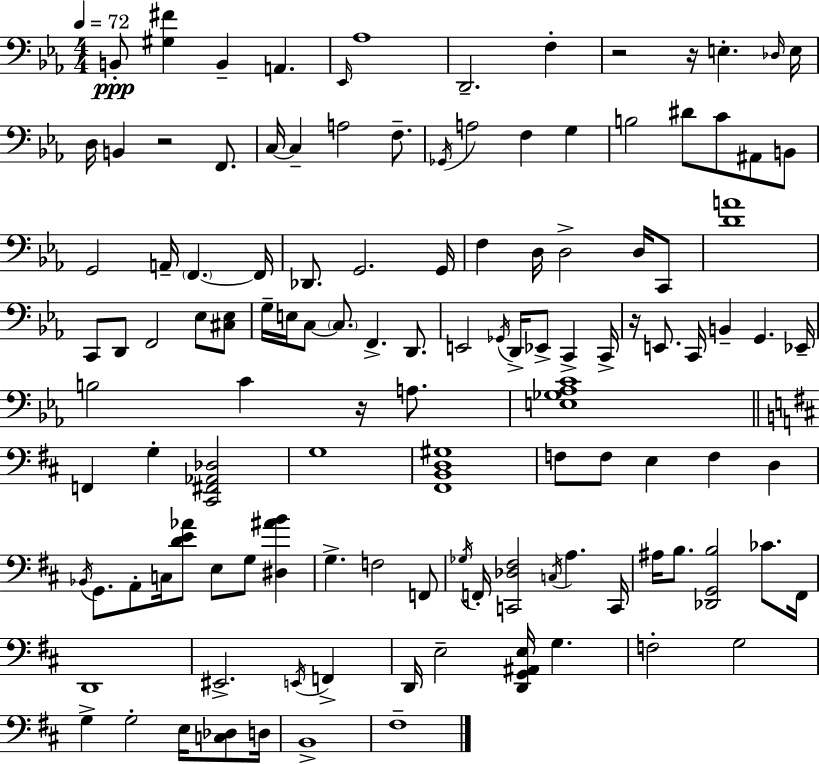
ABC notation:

X:1
T:
M:4/4
L:1/8
Q:1/4=72
K:Cm clef=bass
!ppp!.=B,, [^G,^F]2 !tenuto!=B,,2 =A,,3 | {E,,/2} A,8 | !tenuto!D,,6 .F,2 | z4 z/2 .=E,3 {_D,/2} =E,/2 |
D,/2 =B,,2 z4 F,,3/2 | C,/2- !tenuto!C,2 =A,4 !tenuto!F,3/2 | {/_G,,/2} =A,4 F,2 =G,2 | =B,4 ^D C ^A,, =B,, |
G,,4 !tenuto!=A,,/2 F,,3- F,,/2 | _D,,3/2 G,,6 G,,/2 | F,2 D,/2 !accent!D,4 D,/2 C,, | [D=A]8 |
C,, D,, F,,4 E, [^C,E,] | !tenuto!G,/2 =E,/2 C,- C,3/2 !accent!F,,3 D,,3/2 | =E,,4 {/_G,,/2} !accent!D,,/2 !accent!_E,, !accent!C,,2 !accent!C,,/2 | z/2 =E,,3/2 C,,/2 !tenuto!=B,,2 G,,3 !tenuto!_E,,/2 |
=B,4 C2 z/2 =A,3/2 | [=E,_G,A,C]8 ||
K:Bm clef=bass
=F,,2 .G,2 [C,,^F,,_A,,_D,]4 | G,8 | [F,,B,,D,^G,]8 | =F, =F, E,2 =F,2 D,2 |
{/_B,,/2} G,,3/2 .A,, =C,/2 [DE_A] E, G, [^D,^A=B]2 | !accent!G,3 =F,4 =F,, | {/_G,/2} .=F,,/2 [=C,,_D,^F,]4 {/=C,/2} A,3 =C,,/2 | ^A,/2 B,3/2 [_D,,G,,B,]4 _C3/2 F,,/2 |
D,,8 | !accent!^E,,6 {/=E,,/2} !accent!=F,,2 | D,,/2 !tenuto!E,4 [D,,G,,^A,,E,]/2 G,3 | .=F,4 G,4 |
!accent!G,2 .G,4 E,/2 [=C,_D,] =D,/2 | !accent!B,,8 | !tenuto!F,8 |]